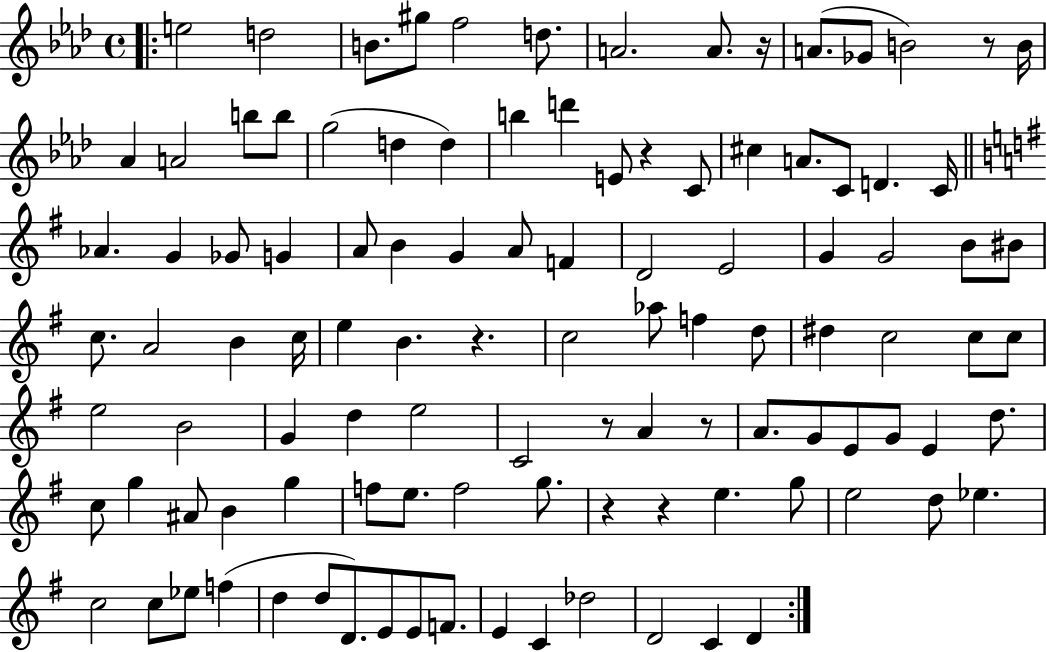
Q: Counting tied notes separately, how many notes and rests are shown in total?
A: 108